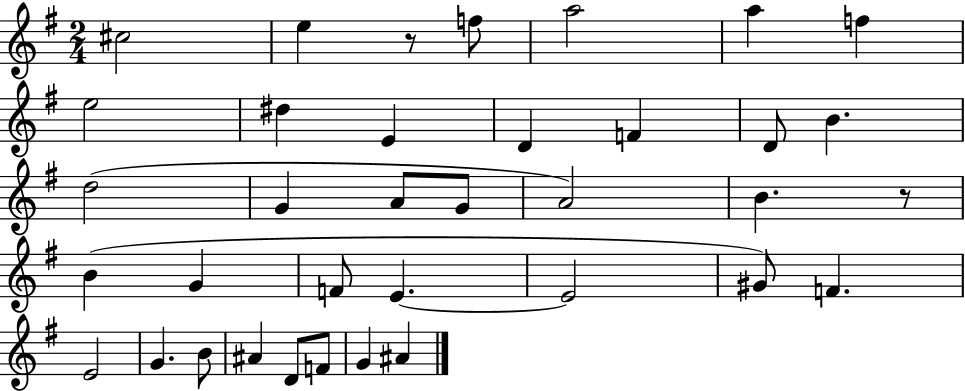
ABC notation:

X:1
T:
M:2/4
L:1/8
K:G
^c4 | e2 z =f | a4 | a2 =f2 |
e4 | ^d2 E2 | D2 =F2 | D B3 |
(d4 | G2 A G | A4) | B3 z |
(B2 G2 | =F E3- | E4 | ^G) =F3 |
E4 | G3 B | ^A2 D =F | G2 ^A2 |]